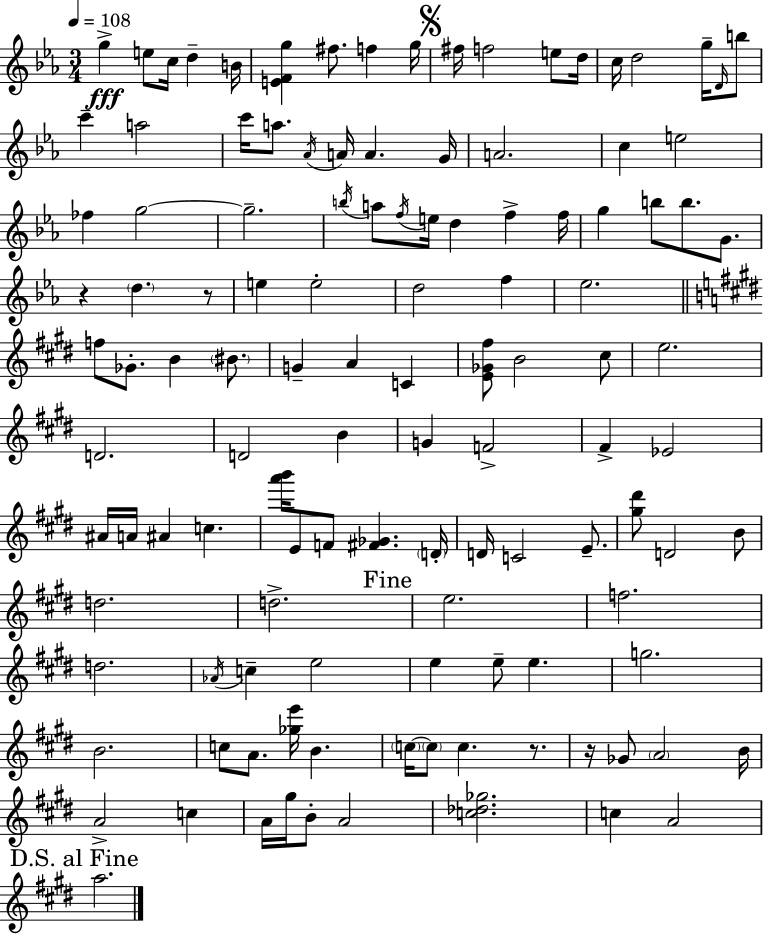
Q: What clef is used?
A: treble